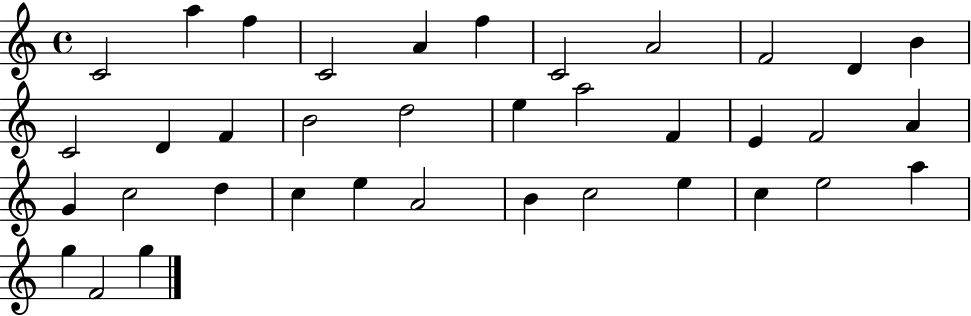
{
  \clef treble
  \time 4/4
  \defaultTimeSignature
  \key c \major
  c'2 a''4 f''4 | c'2 a'4 f''4 | c'2 a'2 | f'2 d'4 b'4 | \break c'2 d'4 f'4 | b'2 d''2 | e''4 a''2 f'4 | e'4 f'2 a'4 | \break g'4 c''2 d''4 | c''4 e''4 a'2 | b'4 c''2 e''4 | c''4 e''2 a''4 | \break g''4 f'2 g''4 | \bar "|."
}